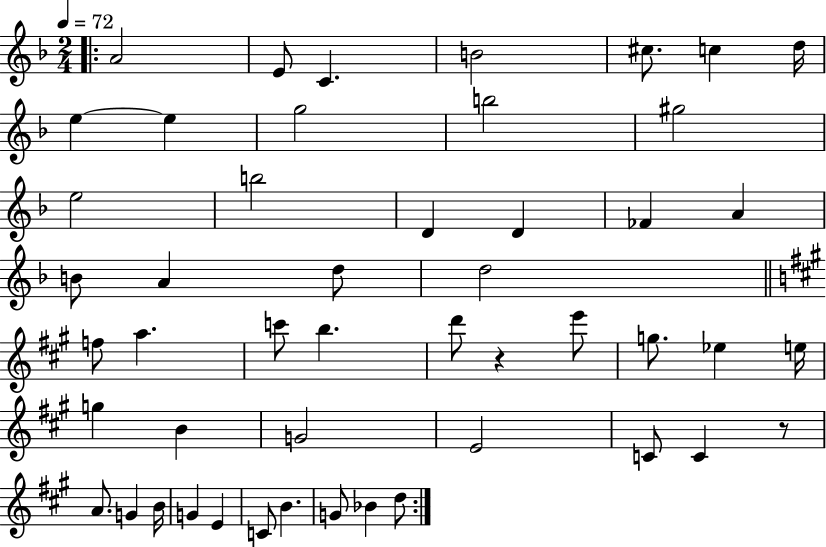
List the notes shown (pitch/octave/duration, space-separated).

A4/h E4/e C4/q. B4/h C#5/e. C5/q D5/s E5/q E5/q G5/h B5/h G#5/h E5/h B5/h D4/q D4/q Fb4/q A4/q B4/e A4/q D5/e D5/h F5/e A5/q. C6/e B5/q. D6/e R/q E6/e G5/e. Eb5/q E5/s G5/q B4/q G4/h E4/h C4/e C4/q R/e A4/e. G4/q B4/s G4/q E4/q C4/e B4/q. G4/e Bb4/q D5/e